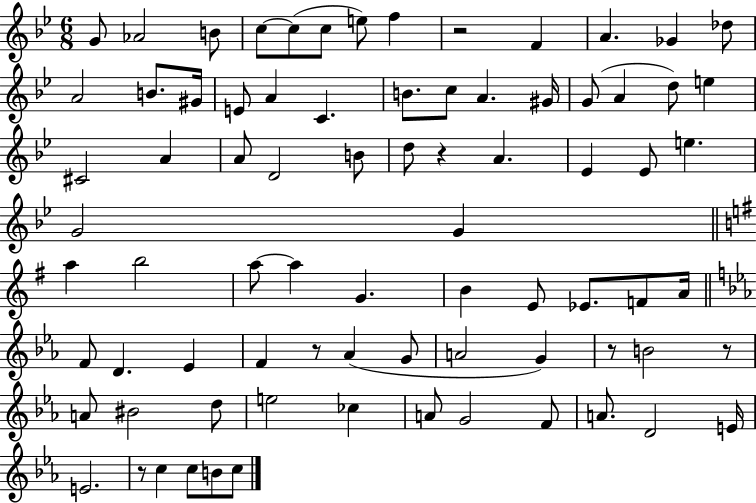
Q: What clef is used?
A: treble